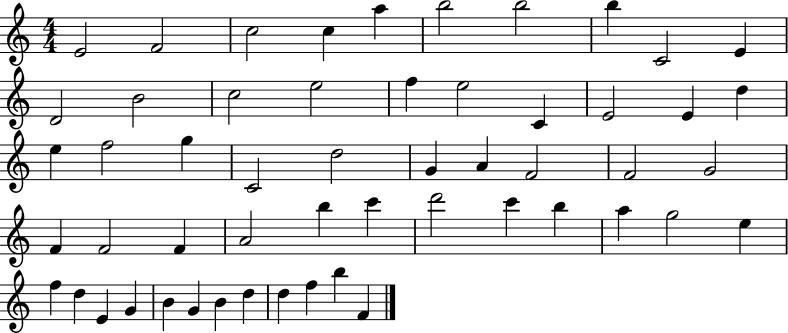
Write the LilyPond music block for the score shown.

{
  \clef treble
  \numericTimeSignature
  \time 4/4
  \key c \major
  e'2 f'2 | c''2 c''4 a''4 | b''2 b''2 | b''4 c'2 e'4 | \break d'2 b'2 | c''2 e''2 | f''4 e''2 c'4 | e'2 e'4 d''4 | \break e''4 f''2 g''4 | c'2 d''2 | g'4 a'4 f'2 | f'2 g'2 | \break f'4 f'2 f'4 | a'2 b''4 c'''4 | d'''2 c'''4 b''4 | a''4 g''2 e''4 | \break f''4 d''4 e'4 g'4 | b'4 g'4 b'4 d''4 | d''4 f''4 b''4 f'4 | \bar "|."
}